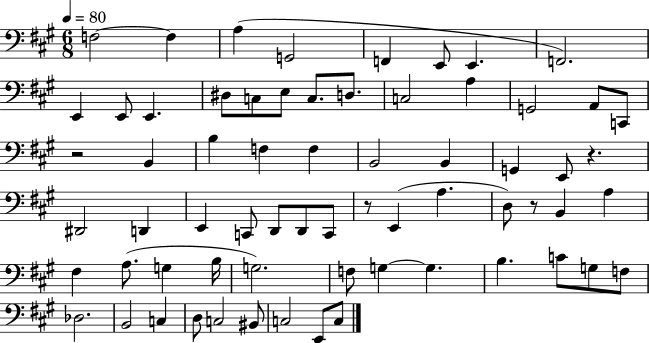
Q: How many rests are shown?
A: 4